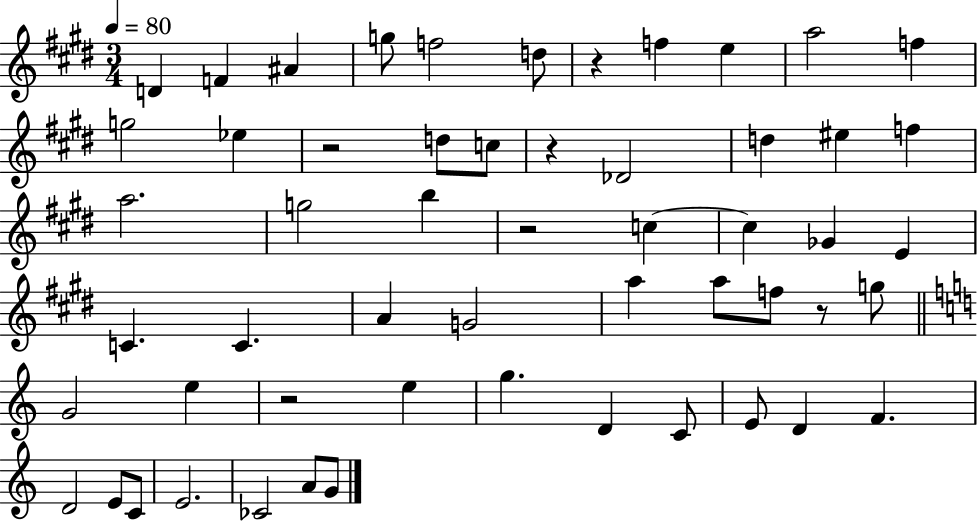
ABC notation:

X:1
T:
M:3/4
L:1/8
Q:1/4=80
K:E
=D2 =F2 ^A2 | =g =f4 =d | z2 =f2 e2 | a4 =f2 |
=g4 _e2 | z4 =d =c | z2 _D4 | =d2 ^e2 =f2 |
a6 | =g4 b2 | z4 =c2- | =c2 _G2 E2 |
=C3 =C3 | A2 =G4 | a2 a =f z =g ||
K:C
G4 e2 | z4 e2 | g3 D2 C | E D2 F3 |
D4 E C | E6 | _C4 A G |]